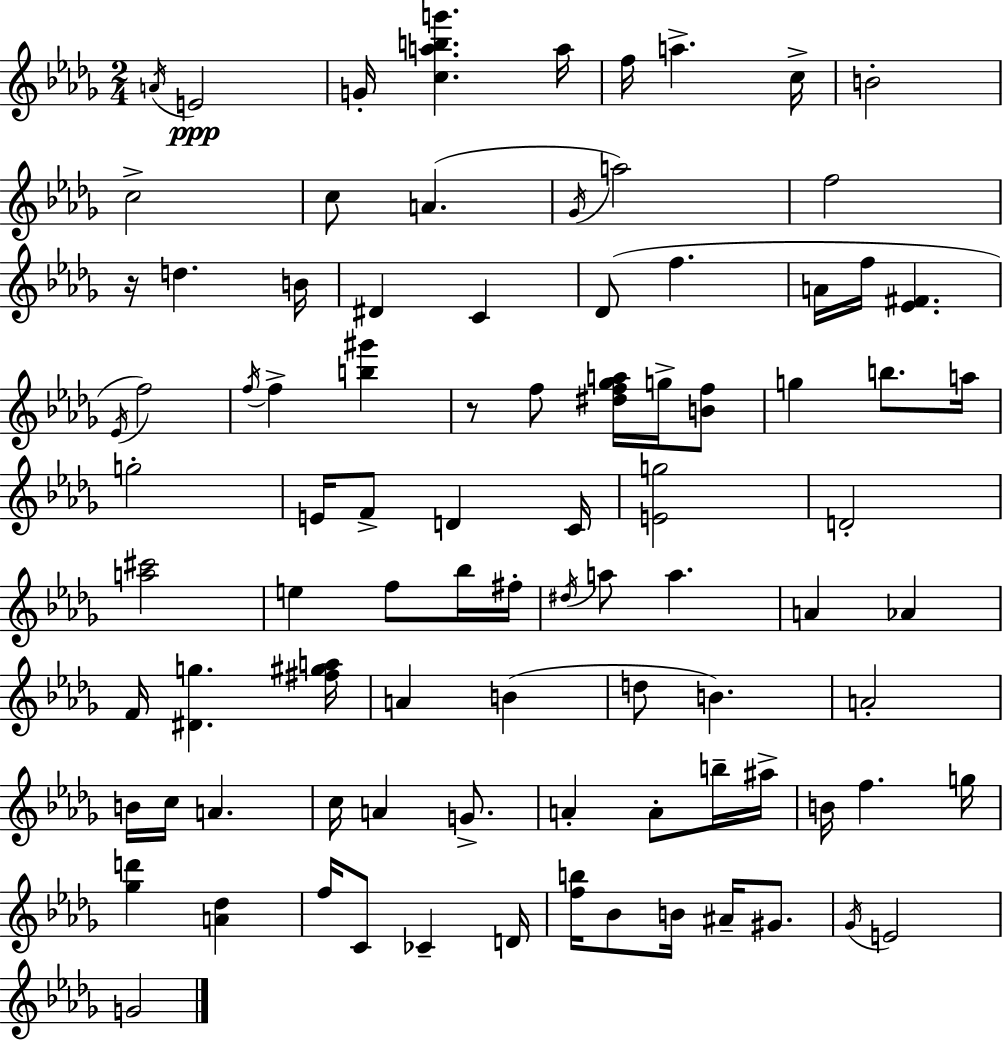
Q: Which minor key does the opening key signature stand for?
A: Bb minor